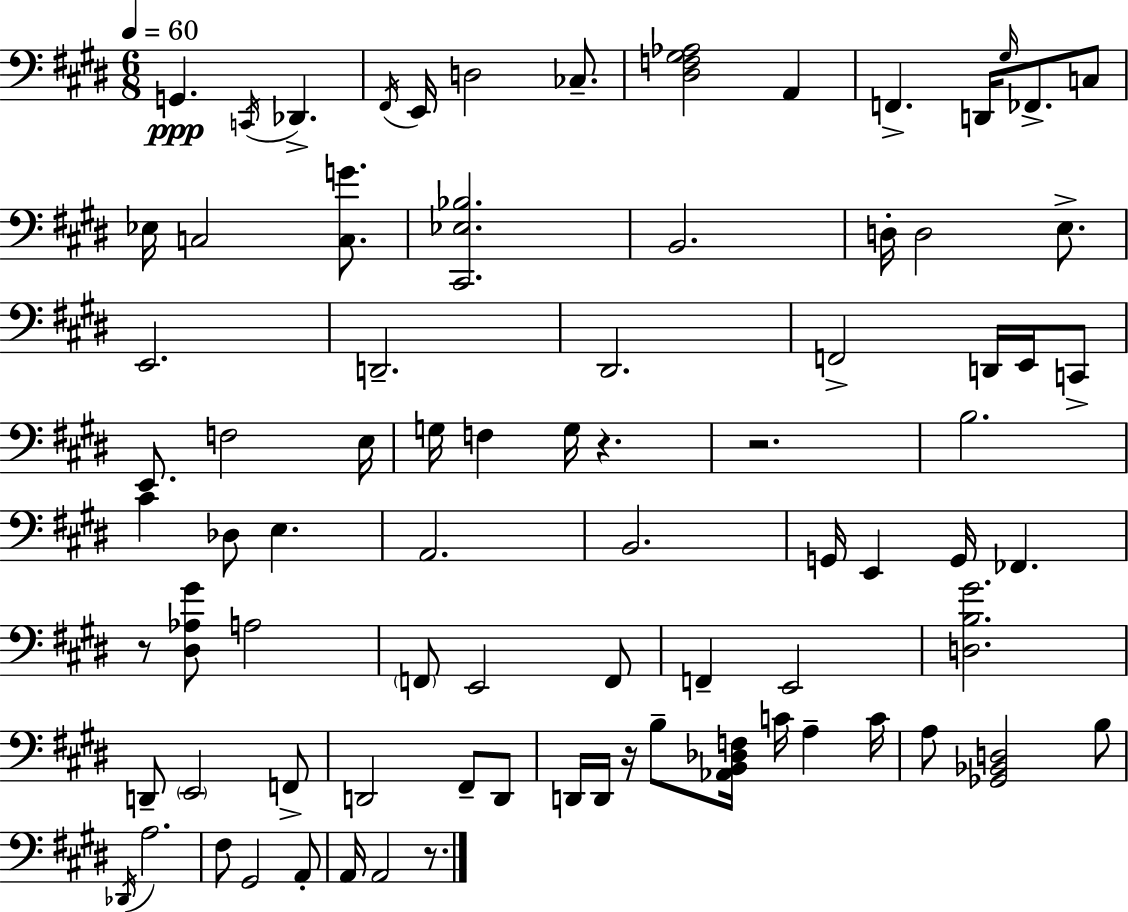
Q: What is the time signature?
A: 6/8